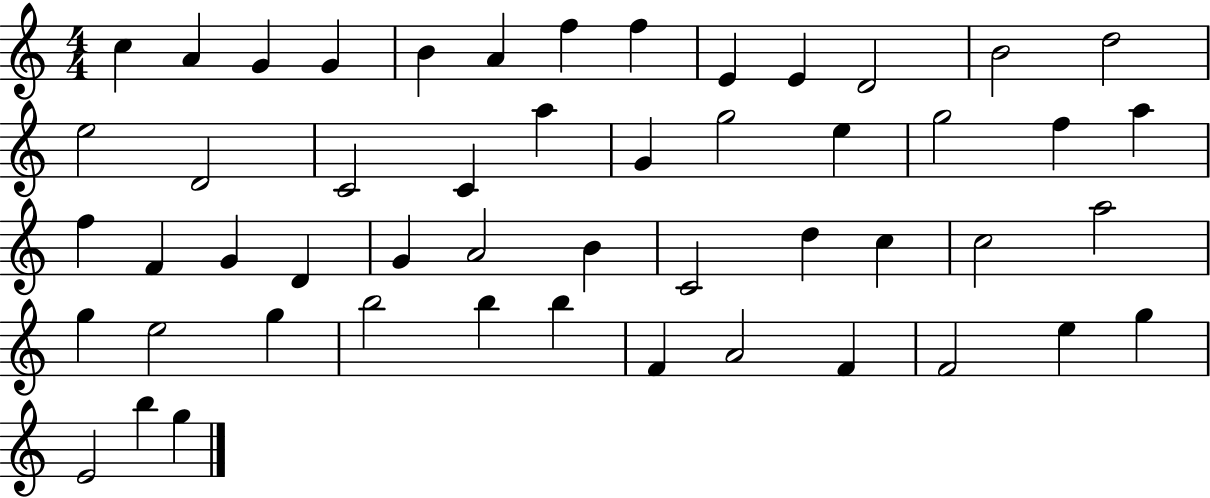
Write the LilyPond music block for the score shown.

{
  \clef treble
  \numericTimeSignature
  \time 4/4
  \key c \major
  c''4 a'4 g'4 g'4 | b'4 a'4 f''4 f''4 | e'4 e'4 d'2 | b'2 d''2 | \break e''2 d'2 | c'2 c'4 a''4 | g'4 g''2 e''4 | g''2 f''4 a''4 | \break f''4 f'4 g'4 d'4 | g'4 a'2 b'4 | c'2 d''4 c''4 | c''2 a''2 | \break g''4 e''2 g''4 | b''2 b''4 b''4 | f'4 a'2 f'4 | f'2 e''4 g''4 | \break e'2 b''4 g''4 | \bar "|."
}